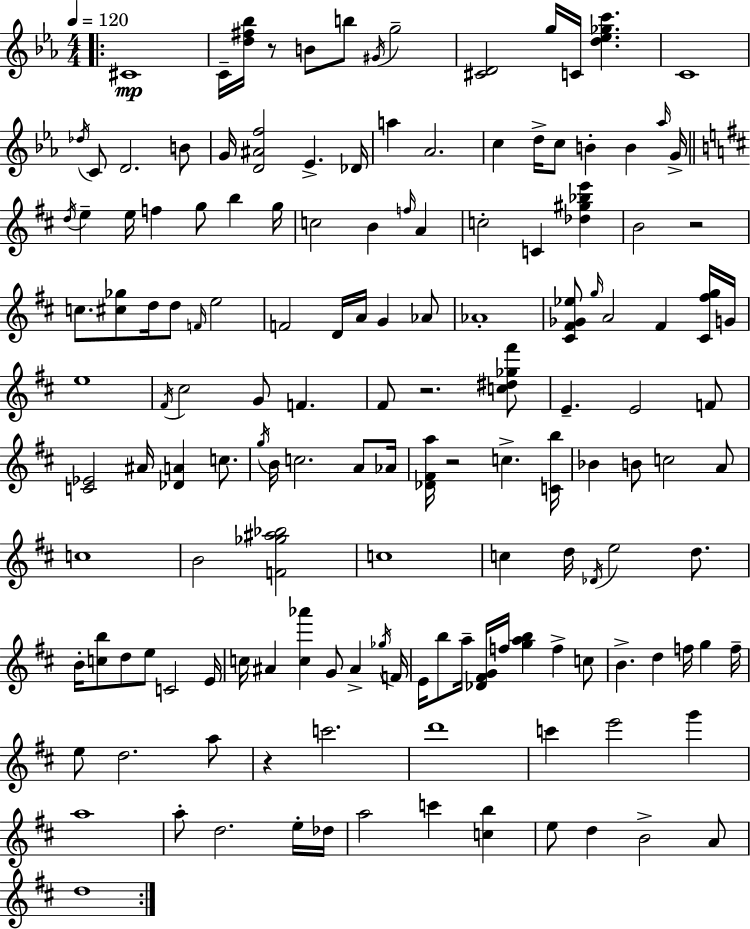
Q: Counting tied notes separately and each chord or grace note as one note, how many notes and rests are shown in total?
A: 149